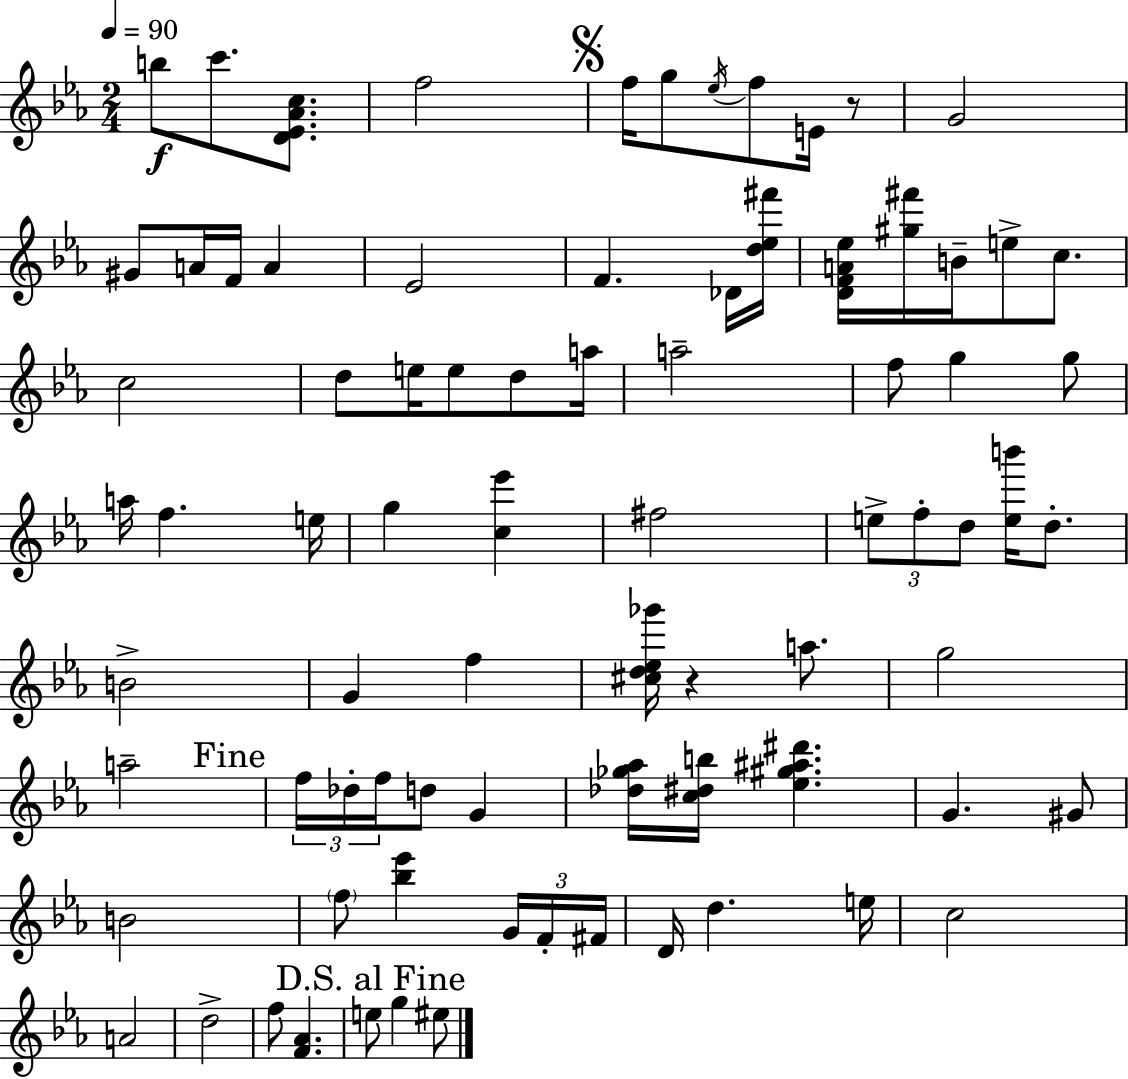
X:1
T:
M:2/4
L:1/8
Q:1/4=90
K:Eb
!f!=b c'3/2 [DEAc]3/2 | f4 !segno!| f/2 g {/e/2} f =E/2 z | G4 |
^G =A/2 F/2 =A2 | E4 | F3 _D/2 [=de^f']/2 | [DF=Ae]/2 [^g^f']/2 !tenuto!=B/2 !accent!=e c3/2 |
c4 | d =e/2 =e d =a/2 | !tenuto!=a4 | f g2 g |
=a/2 f3 =e/2 | g2 [ce']2 | ^f4 | (3!accent!=e .f d [=e=b']/2 .d3/2 |
!accent!=B4 | G2 f2 | [^cde_g']/2 z2 =a3/2 | g4 |
!tenuto!=a4 "^Fine"| (3f/2 ._d/2 f/2 =d G2 | [_d_ga]/2 [c^d=b]/2 [e^g^a^d']3 | G3 ^G |
=B4 | f [be']2 (3G/2 .F/2 ^F/2 | D/2 d3 =e/2 | c4 |
=A4 | !accent!d4 | f [FA]3 | =e g2 ^e "^D.S. al Fine"|]